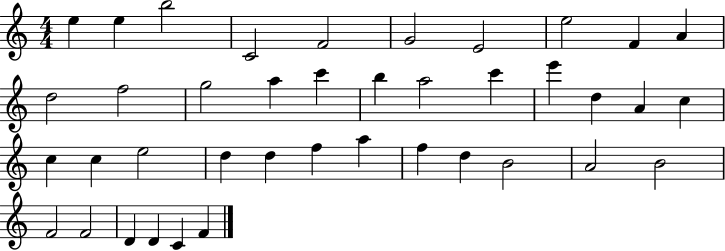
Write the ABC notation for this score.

X:1
T:
M:4/4
L:1/8
K:C
e2 e2 b4 | C4 F4 | G4 E4 | e4 F2 A2 |
d4 f4 | g4 a2 c'2 | b2 a4 c'2 | e'2 d2 A2 c2 |
c2 c2 e4 | d2 d2 f2 a2 | f2 d2 B4 | A4 B4 |
F4 F4 | D2 D2 C2 F2 |]